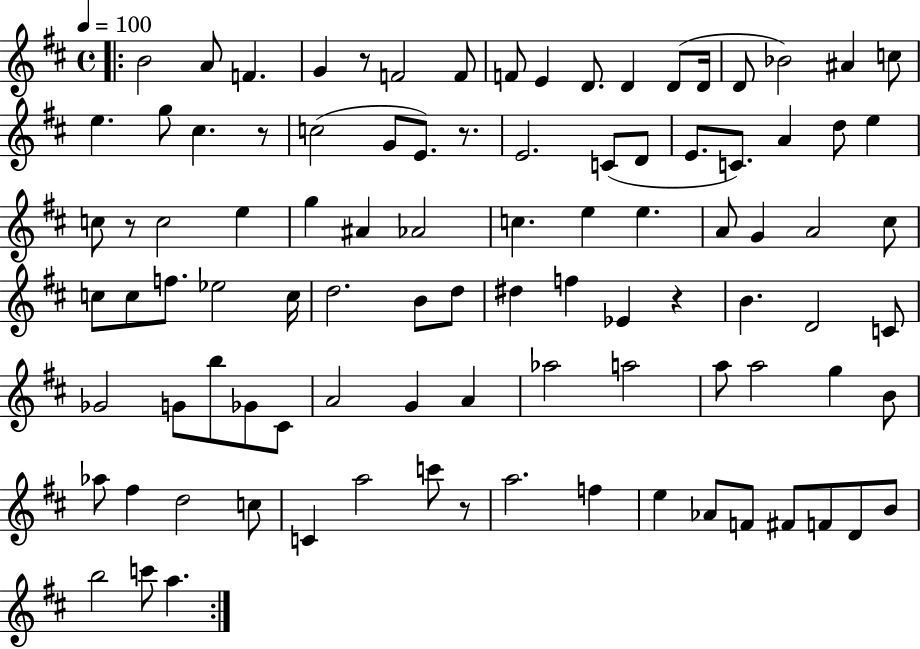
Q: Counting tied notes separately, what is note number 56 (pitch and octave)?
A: D4